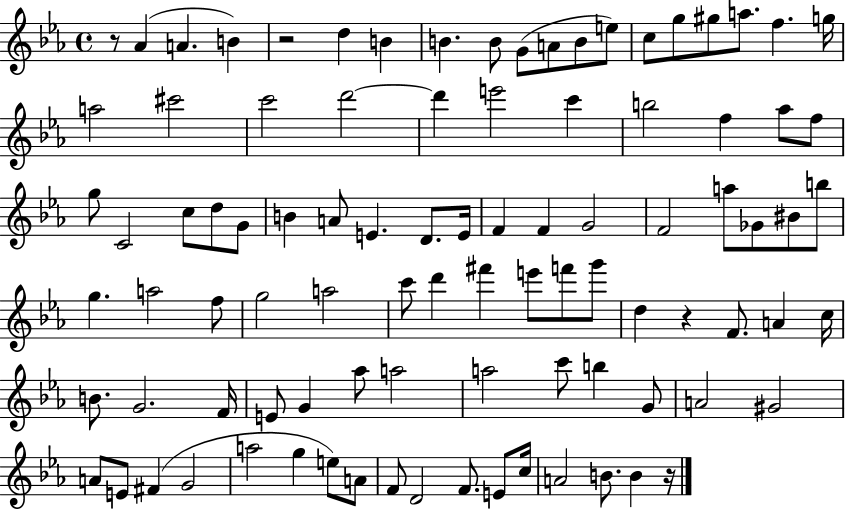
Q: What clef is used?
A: treble